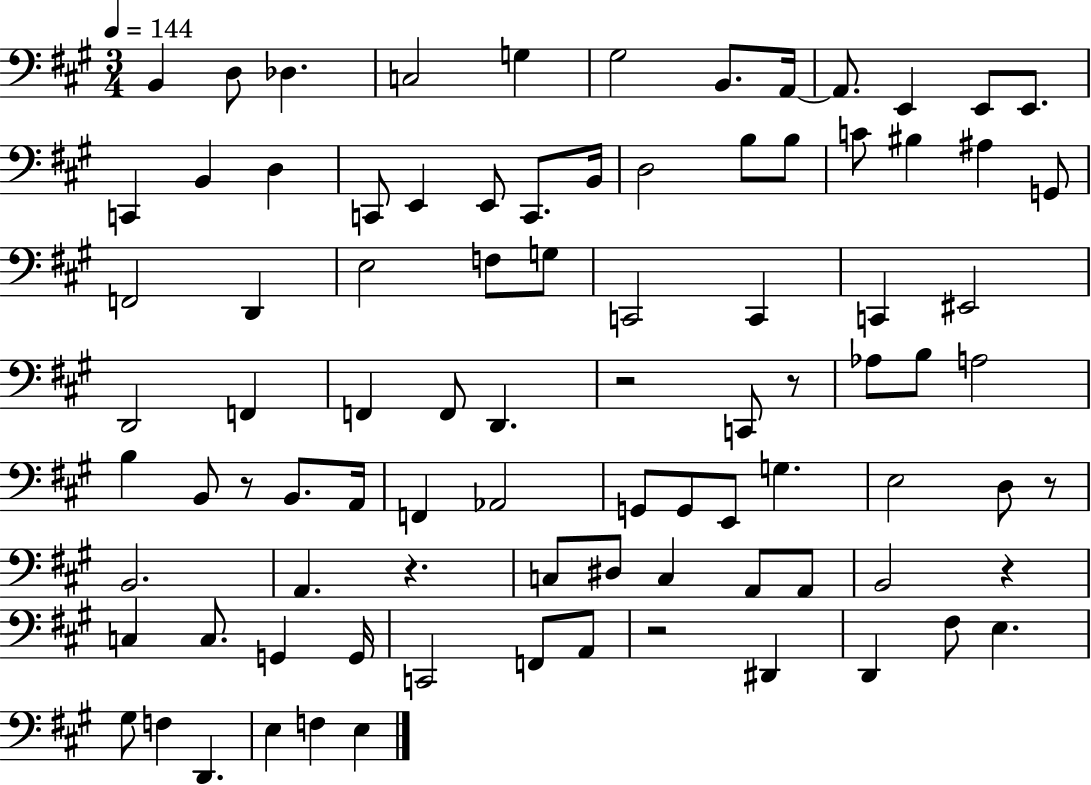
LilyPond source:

{
  \clef bass
  \numericTimeSignature
  \time 3/4
  \key a \major
  \tempo 4 = 144
  b,4 d8 des4. | c2 g4 | gis2 b,8. a,16~ | a,8. e,4 e,8 e,8. | \break c,4 b,4 d4 | c,8 e,4 e,8 c,8. b,16 | d2 b8 b8 | c'8 bis4 ais4 g,8 | \break f,2 d,4 | e2 f8 g8 | c,2 c,4 | c,4 eis,2 | \break d,2 f,4 | f,4 f,8 d,4. | r2 c,8 r8 | aes8 b8 a2 | \break b4 b,8 r8 b,8. a,16 | f,4 aes,2 | g,8 g,8 e,8 g4. | e2 d8 r8 | \break b,2. | a,4. r4. | c8 dis8 c4 a,8 a,8 | b,2 r4 | \break c4 c8. g,4 g,16 | c,2 f,8 a,8 | r2 dis,4 | d,4 fis8 e4. | \break gis8 f4 d,4. | e4 f4 e4 | \bar "|."
}